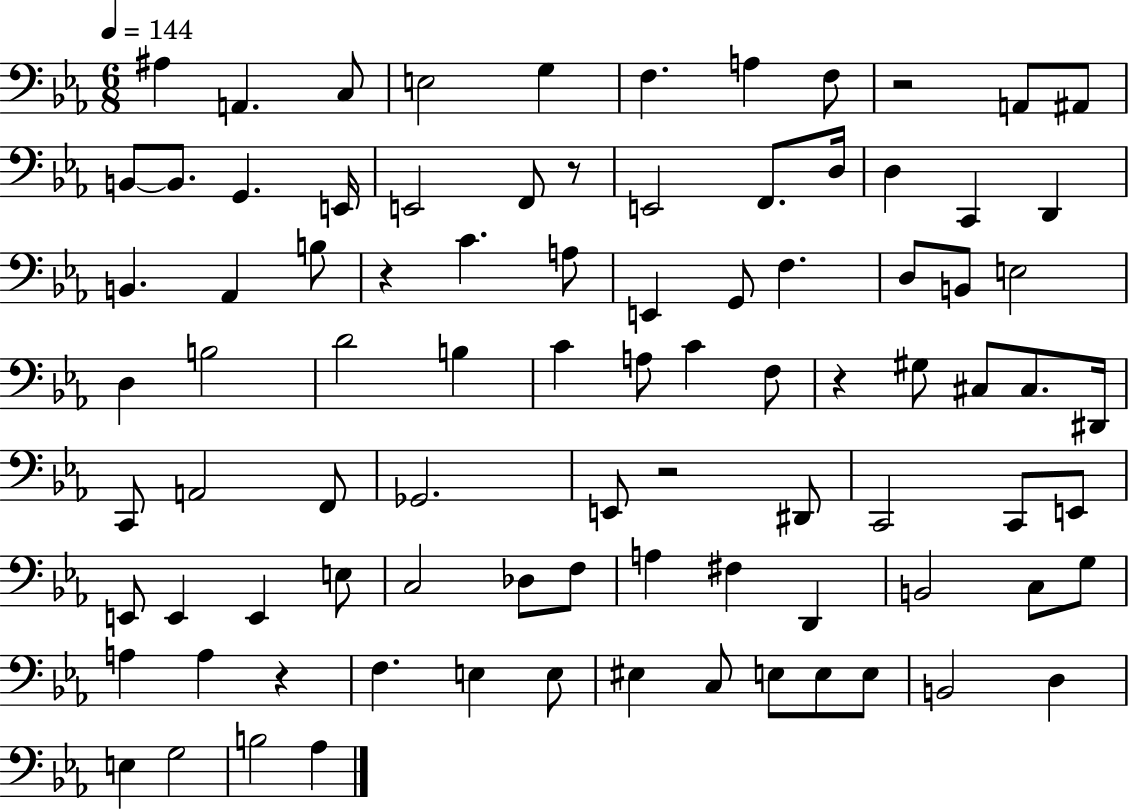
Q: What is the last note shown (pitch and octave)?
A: Ab3